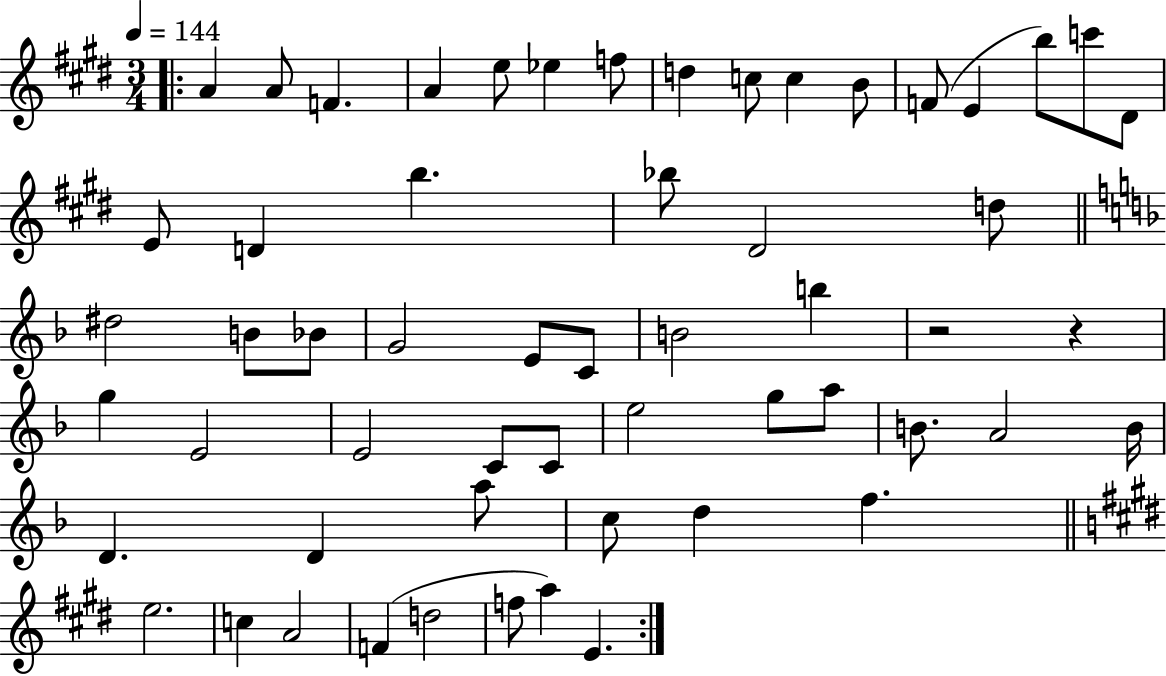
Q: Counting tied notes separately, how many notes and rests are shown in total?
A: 57